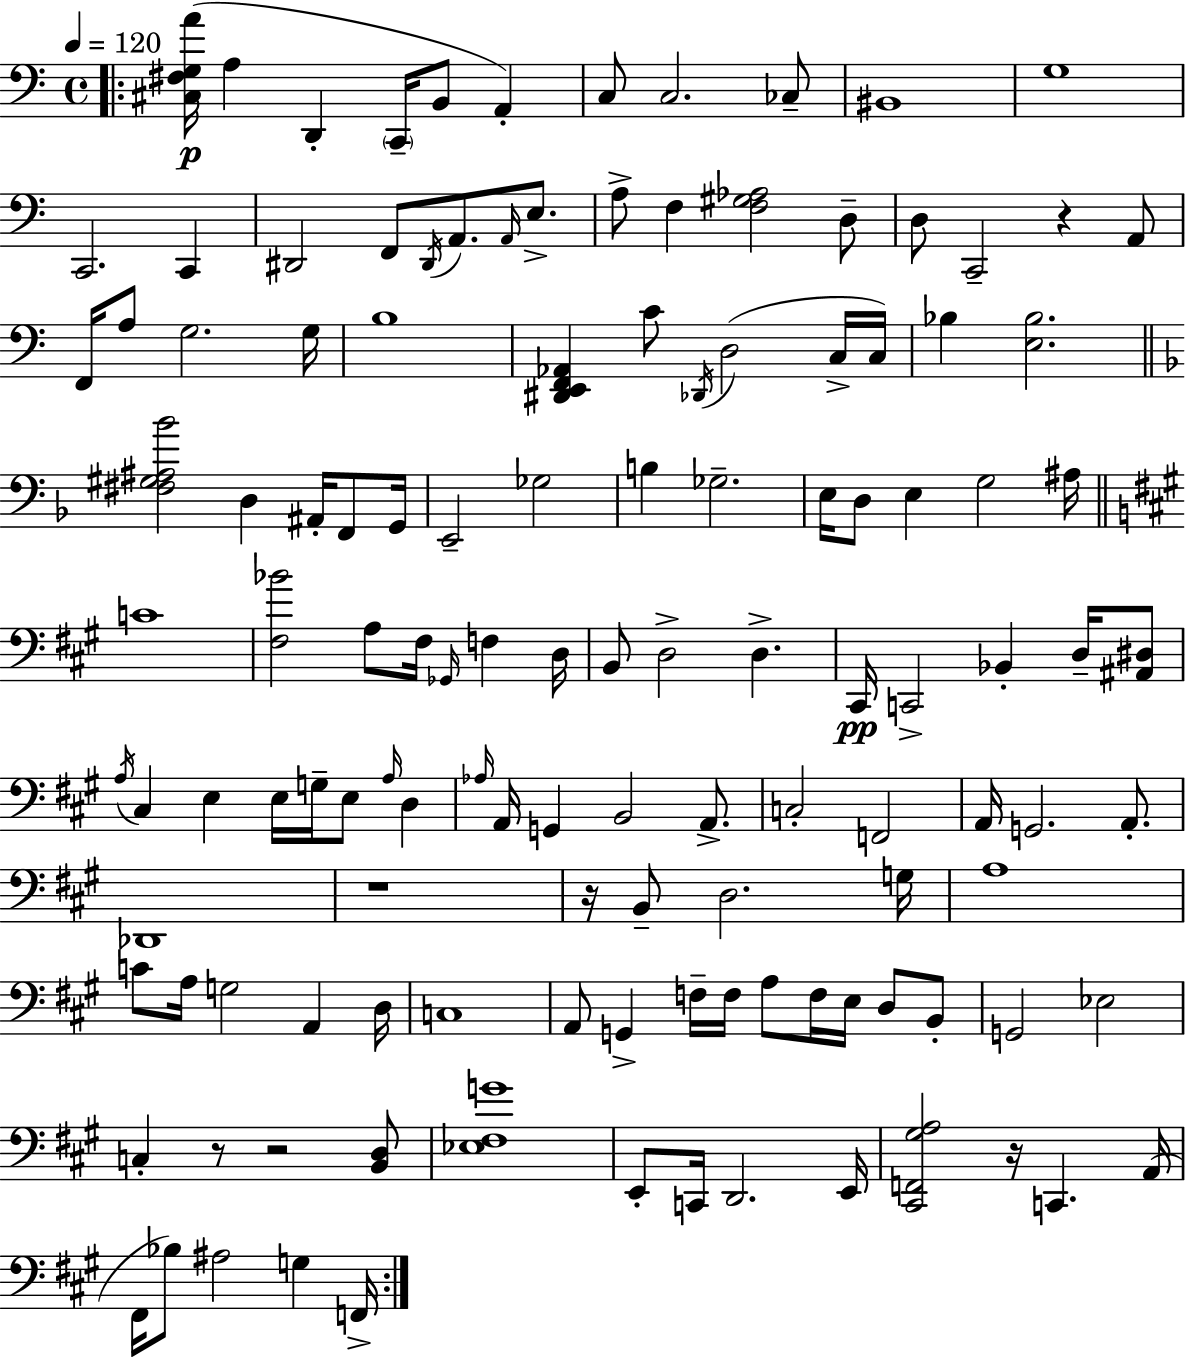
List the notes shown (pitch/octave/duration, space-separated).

[C#3,F#3,G3,A4]/s A3/q D2/q C2/s B2/e A2/q C3/e C3/h. Cb3/e B#2/w G3/w C2/h. C2/q D#2/h F2/e {D#2/s} A2/e. {A2/s} E3/e. A3/e F3/q [F3,G#3,Ab3]/h D3/e D3/e C2/h R/q A2/e F2/s A3/e G3/h. G3/s B3/w [D#2,E2,F2,Ab2]/q C4/e {Db2/s} D3/h C3/s C3/s Bb3/q [E3,Bb3]/h. [F#3,G#3,A#3,Bb4]/h D3/q A#2/s F2/e G2/s E2/h Gb3/h B3/q Gb3/h. E3/s D3/e E3/q G3/h A#3/s C4/w [F#3,Bb4]/h A3/e F#3/s {Gb2/s} F3/q D3/s B2/e D3/h D3/q. C#2/s C2/h Bb2/q D3/s [A#2,D#3]/e {A3/s} C#3/q E3/q E3/s G3/s E3/e {A3/s} D3/q {Ab3/s} A2/s G2/q B2/h A2/e. C3/h F2/h A2/s G2/h. A2/e. Db2/w R/w R/s B2/e D3/h. G3/s A3/w C4/e A3/s G3/h A2/q D3/s C3/w A2/e G2/q F3/s F3/s A3/e F3/s E3/s D3/e B2/e G2/h Eb3/h C3/q R/e R/h [B2,D3]/e [Eb3,F#3,G4]/w E2/e C2/s D2/h. E2/s [C#2,F2,G#3,A3]/h R/s C2/q. A2/s F#2/s Bb3/e A#3/h G3/q F2/s